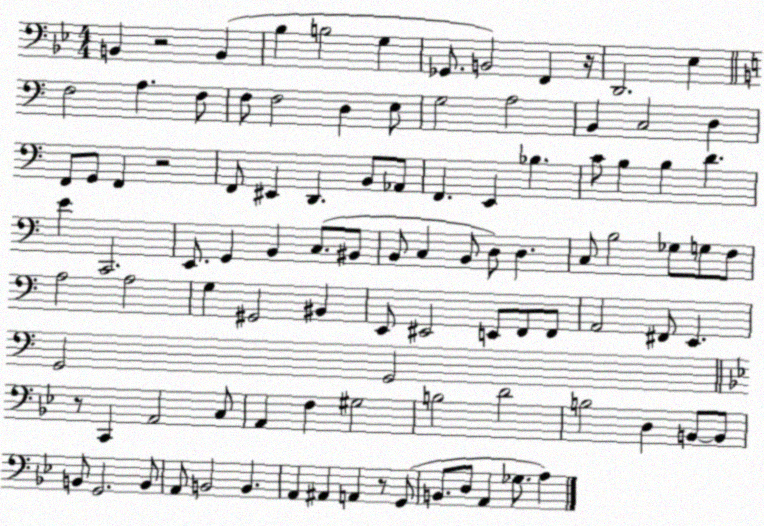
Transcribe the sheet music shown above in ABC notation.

X:1
T:
M:4/4
L:1/8
K:Bb clef=bass
=B,,2 z4 (=B,,2 | B,2 =B,4 G,2 | _G,,3/2 =B,,4) F,,2 z/2 | D,,6 E,2 ||
K:C clef=bass
F,4 A,3 F, | F, F,4 D,2 E, | G,4 A,4 | B,,2 C,4 D,2 |
F,, G,, F,,2 z4 | F,, ^E,,2 D,,3 B,, _A,, | F,,3 E,,2 _B,3 | C B,2 B,2 D3 |
E2 C,,6 | E,,3/2 G,,2 B,,2 (C,3/2 ^B,, | B,, C,2 B,, D,) D,3 | C, B,4 _G, =G, F, |
A,4 A,4 | G,2 ^G,,4 ^B,,2 | E,, ^E,,4 =E,, F,, F,, | A,,4 ^F,, E,,3 |
G,,4 G,,4 ||
K:Bb clef=bass
z C,,2 A,,4 C, | A,,2 F,2 ^G,4 | =B,4 D4 | =B,4 D,2 =B,,- =B,, |
=B,, G,,6 =B,, | A,, =B,,4 =B,,3 | A,,2 ^A,,2 =A,,2 z (G,, | =B,,3/2 D, A,,2 _G,3/2 A,2) |]